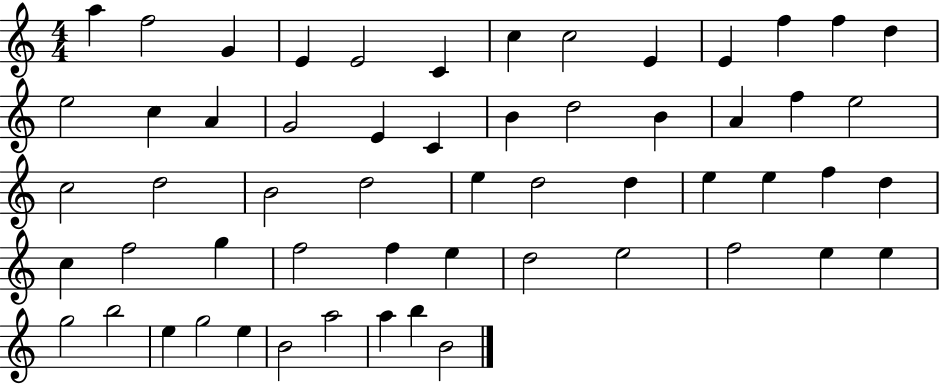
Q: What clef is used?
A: treble